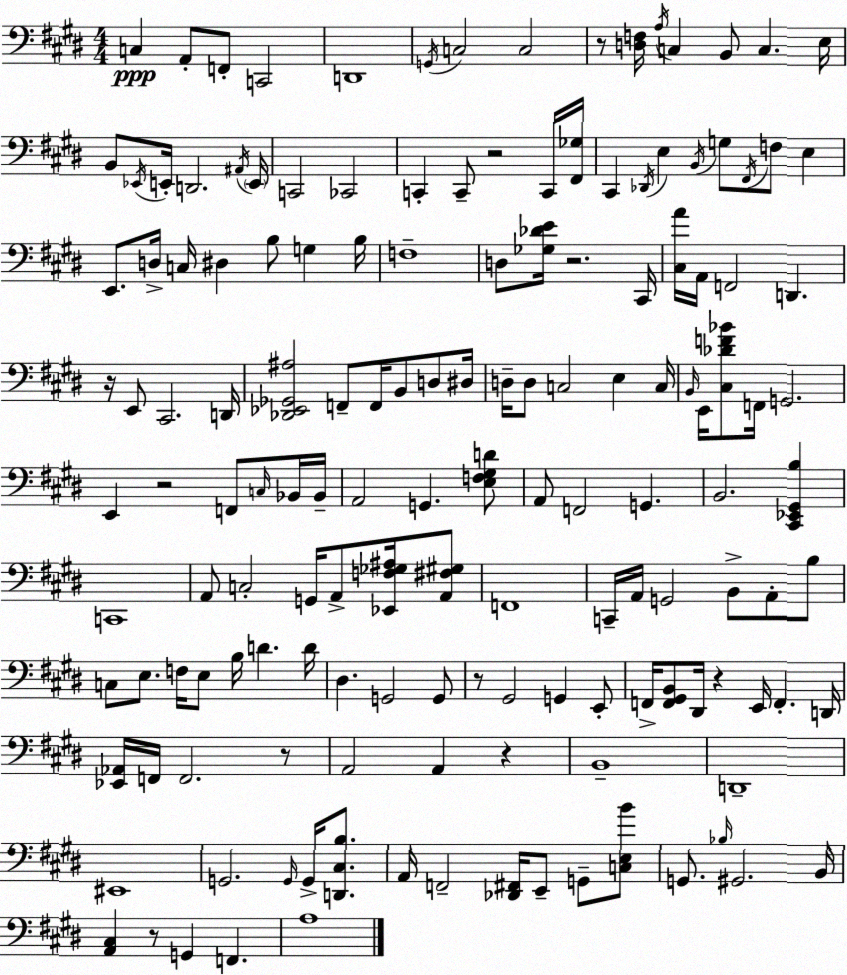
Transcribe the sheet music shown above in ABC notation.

X:1
T:
M:4/4
L:1/8
K:E clef=bass
!ppp!=C,2 .A,, .=F,, =C,,4 | =D,,8 | {/=G,,/2} =C,4 =C,4 | z [=D,=F,]/2 {/A,/2} =C,2 B,, =C,3 E,/2 |
B,, {/_E,,/2} .=E,,/2 =D,,6 {/^A,,/2} =E,,/2 | =C,,4 _C,,4 | .=C,,2 !tenuto!=C,, z4 =C,,/2 [F,,_G,]/2 | C,,2 {/_D,,/2} E,2 {/B,,/2} =G, {/F,,/2} =F, E,2 |
E,,3/2 !accent!=D,/2 =C,/2 ^D,2 B, =G,2 B,/2 | !tenuto!=F,8 | =D, [_G,_DE]/2 z6 C,,/2 | [C,A]/2 A,,/2 =F,,4 =D,,3 |
z/2 E,, C,,6 =D,,/2 | [_D,,_E,,_G,,^A,]4 !tenuto!=F,, =F,,/2 B,, =D, ^D,/2 | !tenuto!=D,/2 =D, =C,4 E,2 =C,/2 | {B,,/2} E,,/2 [C,_D=F_B] =F,,/2 =G,,6 |
E,,2 z4 =F,, {=C,/2} _B,,/2 !tenuto!_B,,/2 | A,,4 =G,,3 [E,=F,^G,=D] | A,, =F,,4 =G,,3 | B,,6 [C,,_E,,G,,B,]2 |
=C,,8 | A,, .=C,4 =G,,/2 !accent!A,, [_E,,=F,_G,^A,]/2 [=A,,^F,^G,] | =F,,8 | !tenuto!=C,,/2 A,,/2 =G,,4 !accent!B,, .A,, B, |
=C, E,3/2 =F,/2 E, B,/2 =D3 =D/2 | D,3 =G,,4 =G,, | z G,,4 =G,,2 .E,, | !accent!=F,,/2 [=F,,G,,B,,] D,,/2 z2 E,,/2 .=F,,3 =D,,/2 |
[_E,,_A,,]/2 =F,,/2 =F,,6 z | A,,4 A,,2 z2 | !tenuto!B,,8 | !tenuto!=D,,8 |
^E,,8 | =G,,6 {=G,,/2} !accent!=G,,/2 [=D,,C,B,]3/2 | A,,/2 !tenuto!=F,,4 [_D,,^F,,]/2 !tenuto!E,, !tenuto!=G,, [=C,E,B] | =G,,3/2 {_B,/2} ^G,,6 =B,,/2 |
[A,,C,]2 z =G,,2 =F,,3 | A,8 |]